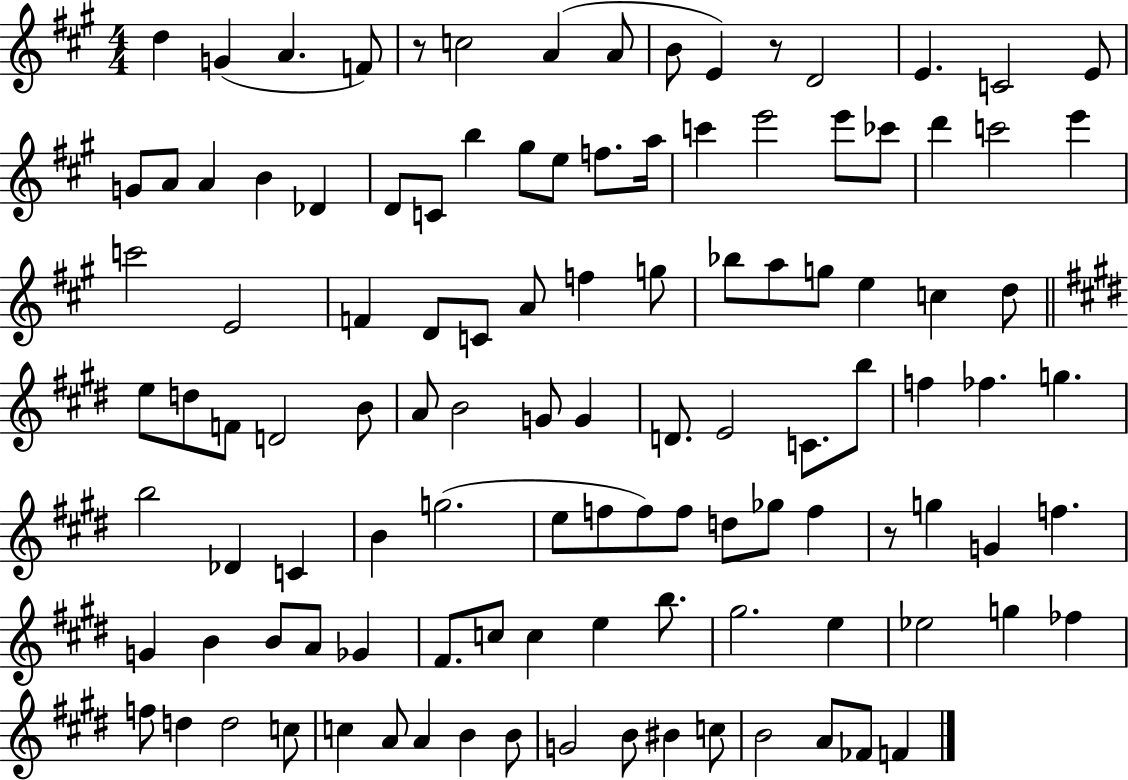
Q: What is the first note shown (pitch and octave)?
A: D5